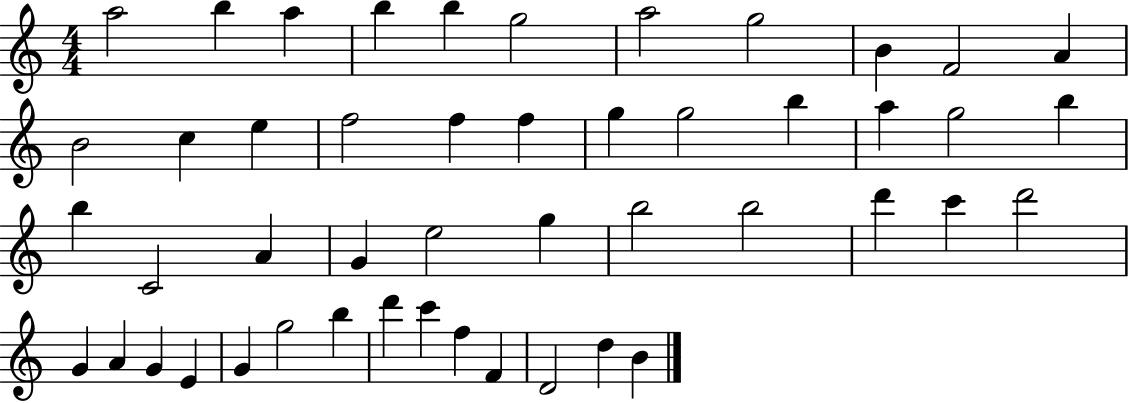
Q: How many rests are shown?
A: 0